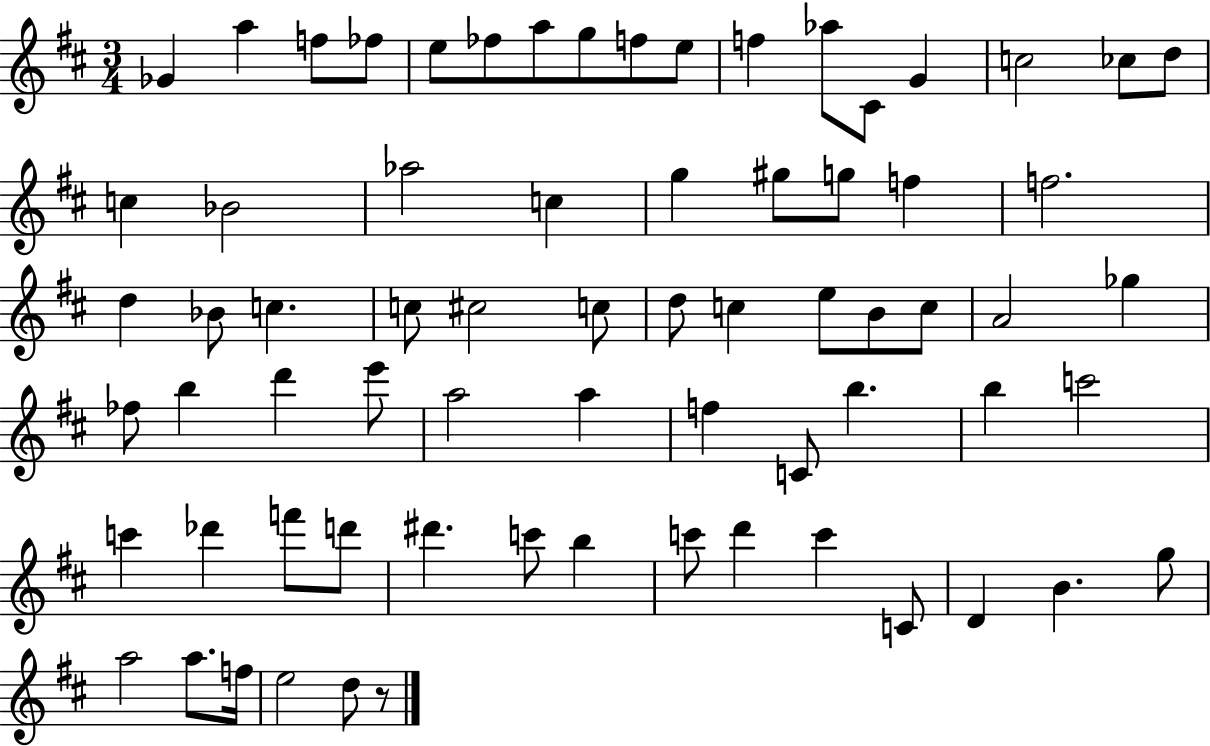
X:1
T:
M:3/4
L:1/8
K:D
_G2 a2 =f _f | e _f a g =f e | =f2 _a C G2 | =c4 _c d |
=c2 _B4 | _a4 =c2 | g2 ^g =g =f2 | =f6 |
d2 _B =c3 | =c ^c4 =c | d =c2 e B =c | A4 _g2 |
_f b2 d'2 e' | a4 a2 | =f2 =C b3 | b2 =c'4 |
=c'2 _d'2 =f' =d' | ^d'3 =c' b2 | =c' d'2 =c'2 =C | D2 B3 g |
a4 a3/2 =f/2 | e4 d z |]